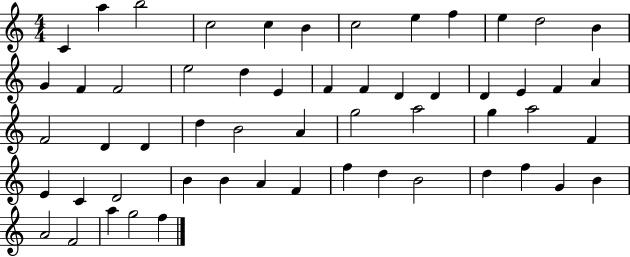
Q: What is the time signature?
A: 4/4